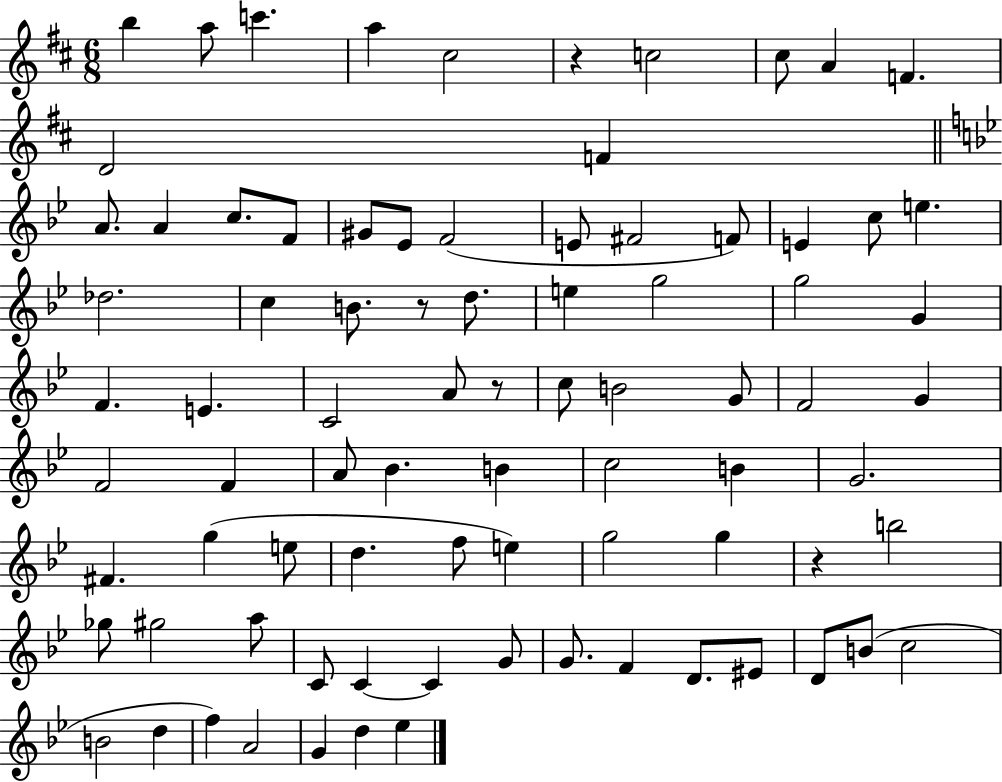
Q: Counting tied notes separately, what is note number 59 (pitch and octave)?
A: Gb5